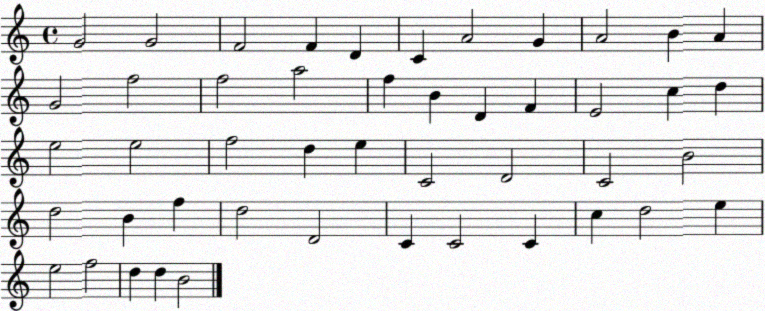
X:1
T:
M:C
L:1/8
K:C
G4 G4 | F4 F2 D2 | C2 A4 G2 | A4 B2 A2 |
G4 f4 | f4 a4 | f2 B2 D2 F2 | E4 c2 d2 |
e4 e4 | f4 d2 e2 | C4 D4 | C4 B4 |
d4 B2 f2 | d4 D4 | C2 C4 C2 | c2 d4 e2 |
e4 f4 | d2 d2 B4 |]